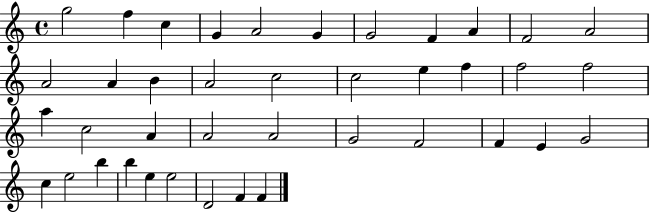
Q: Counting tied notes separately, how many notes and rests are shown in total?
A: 40